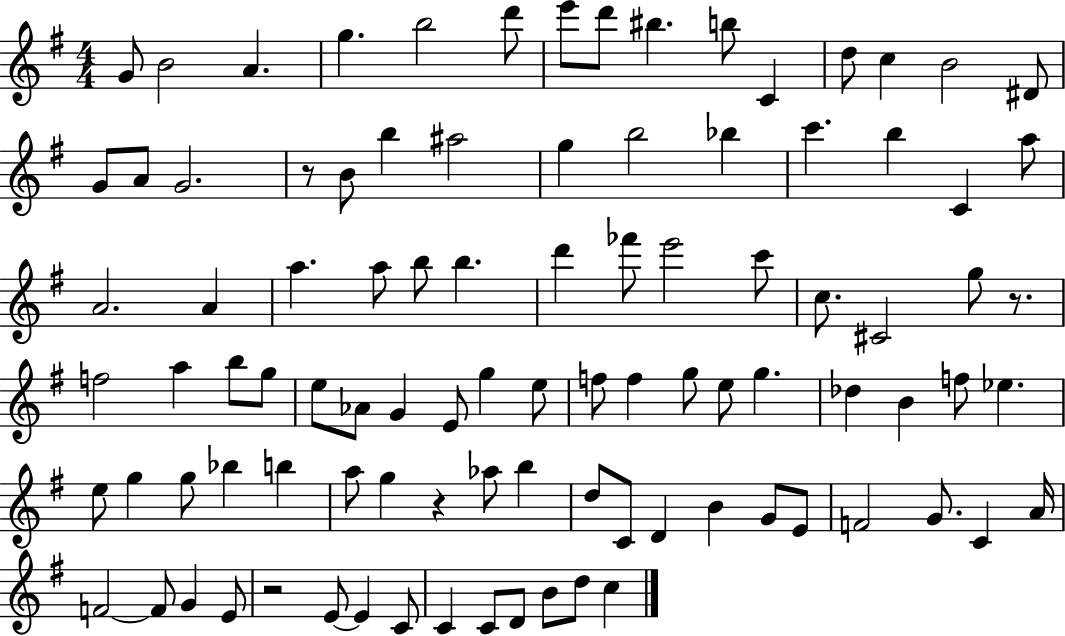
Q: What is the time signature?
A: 4/4